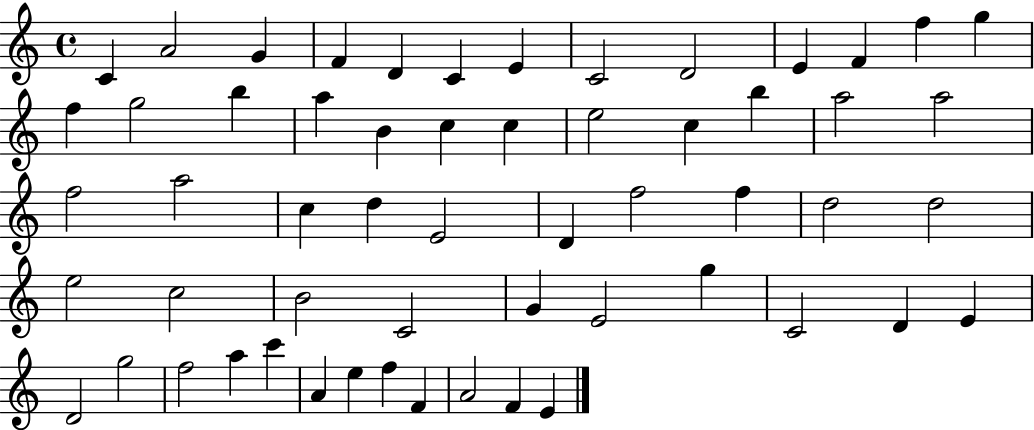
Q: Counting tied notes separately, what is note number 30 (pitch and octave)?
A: E4